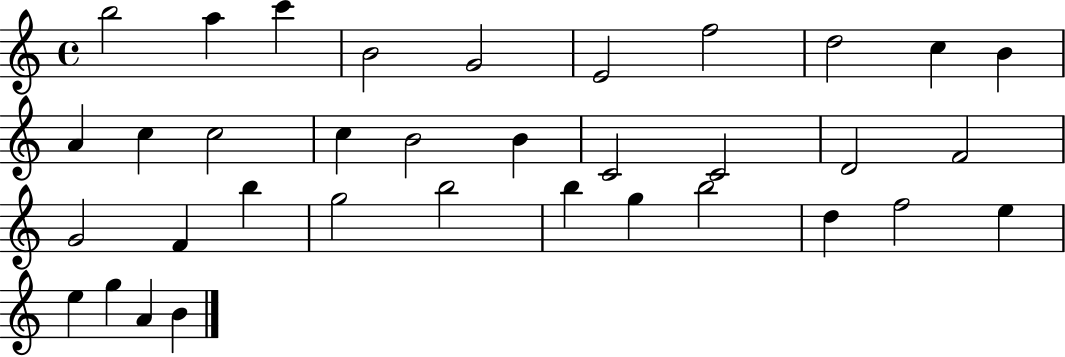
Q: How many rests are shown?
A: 0